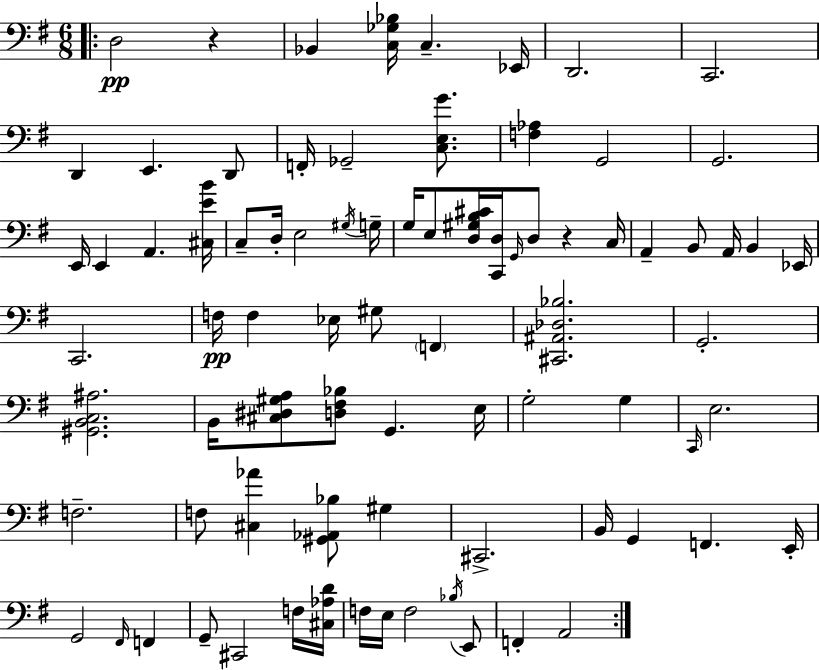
X:1
T:
M:6/8
L:1/8
K:Em clef=bass
|: !pp!D,4 z2 | _B,,2 [C,_G,_B,]/2 !tenuto!C,3 _E,,/2 | D,,6 | C,,6 |
D,,2 E,,3 D,, | .=F,,/2 !tenuto!_G,,4 [C,E,=G]3/2 | [=F,_A,]2 G,,4 | G,,6 |
E,,/2 E,,2 A,,3 [^C,EB]/2 | !tenuto!C, .D,/2 E,4 {/^G,/2} !tenuto!=G,/2 | G,/2 E, [D,^G,B,^C]/2 [=C,,D,]/2 {=G,,/2} D, z2 =C,/2 | !tenuto!A,,2 B,, A,,/2 B,,2 _E,,/2 |
C,,6 | !pp!=F,/2 =F,2 _E,/2 ^G, =F,,2 | [^C,,^A,,_D,_B,]6 | .G,,6 |
[^G,,B,,C,^A,]6 | B,,/2 [^C,^D,^G,A,] [=D,F,_B,] =G,,3 E,/2 | .G,4 G,2 | {C,,/2} E,6 |
!tenuto!=F,6 | =F, [^C,_A]2 [^G,,_A,,_B,] ^G,2 | !accent!^C,,6 | B,,/2 G,,2 =F,,3 .E,,/2 |
G,,4 {F,,/2} =F,,2 | !tenuto!G,, ^C,,4 =F,/2 [^C,_A,D]/2 | =F,/2 E,/2 =F,4 {/_B,/2} E,, | .=F,,2 A,,4 :|